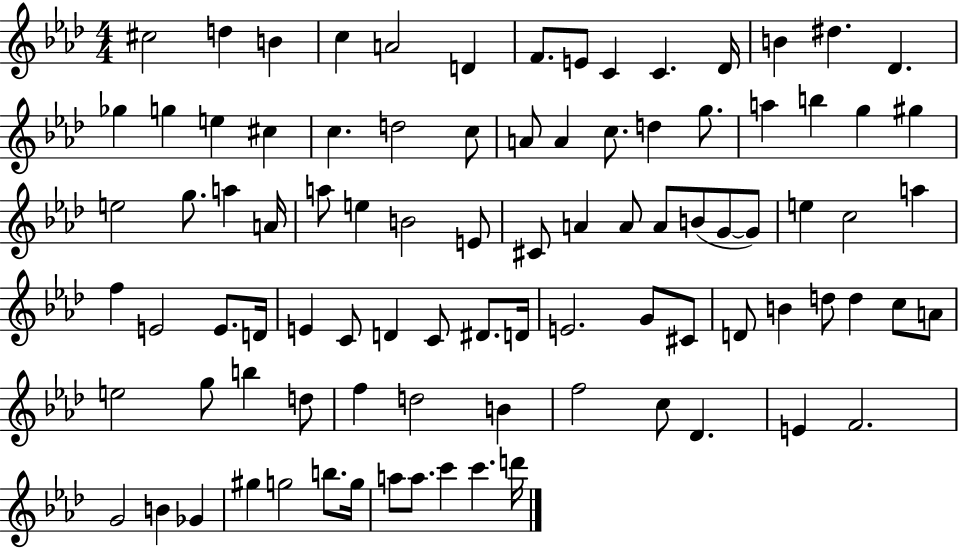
C#5/h D5/q B4/q C5/q A4/h D4/q F4/e. E4/e C4/q C4/q. Db4/s B4/q D#5/q. Db4/q. Gb5/q G5/q E5/q C#5/q C5/q. D5/h C5/e A4/e A4/q C5/e. D5/q G5/e. A5/q B5/q G5/q G#5/q E5/h G5/e. A5/q A4/s A5/e E5/q B4/h E4/e C#4/e A4/q A4/e A4/e B4/e G4/e G4/e E5/q C5/h A5/q F5/q E4/h E4/e. D4/s E4/q C4/e D4/q C4/e D#4/e. D4/s E4/h. G4/e C#4/e D4/e B4/q D5/e D5/q C5/e A4/e E5/h G5/e B5/q D5/e F5/q D5/h B4/q F5/h C5/e Db4/q. E4/q F4/h. G4/h B4/q Gb4/q G#5/q G5/h B5/e. G5/s A5/e A5/e. C6/q C6/q. D6/s